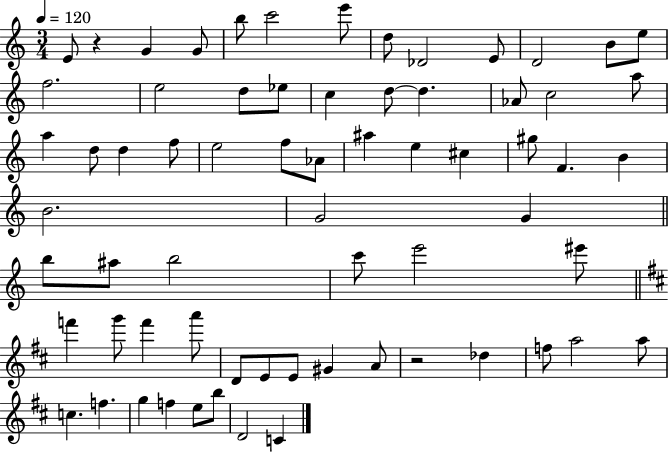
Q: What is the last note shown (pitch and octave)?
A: C4